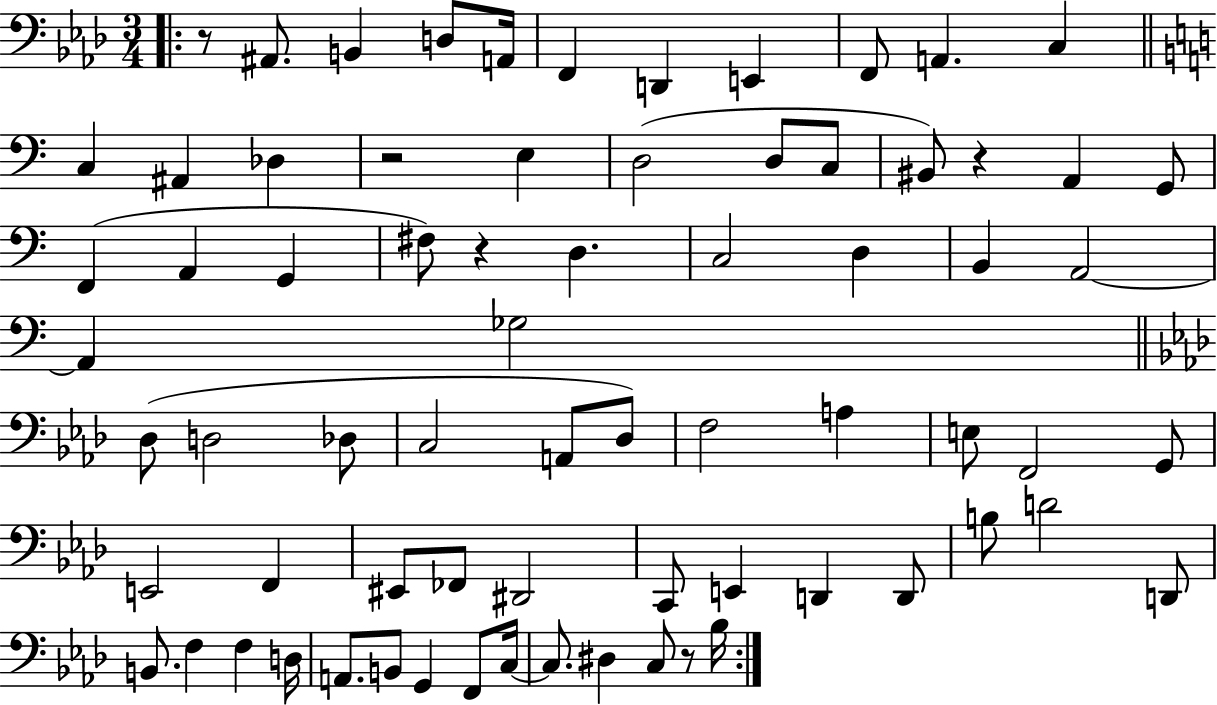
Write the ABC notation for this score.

X:1
T:
M:3/4
L:1/8
K:Ab clef=bass
|: z ^A,,3/2 =B,,2 =D, =A,,/2 | F,,2 =D,,2 =E,,2 | F,, =A,,3 C,2 ||
K:C clef=bass
C,2 ^A,,2 _D,2 | z4 E,2 | (D,4 D, C, | ^B,,) z2 A,,2 G,, |
(F,,2 A,,2 G,,2 | ^F,) z2 D,3 | C,4 D,2 | B,,2 A,,4- |
A,,2 _G,4 ||
K:Ab clef=bass
(D, =D,4 _D, | C,4 =A,, D,) | F,4 =A,2 | =E, F,,4 G,, |
=E,,4 F,,2 | ^E,, _F,, ^D,,4 | C,, =E,,2 =D,,2 =D,, | =B, =D4 =D,, |
=B,,3/2 F,2 F,2 =D,/2 | =A,,3/2 =B,, G,,2 F,, C,/2- | C,3/2 ^D,2 C, z B,/2 :|